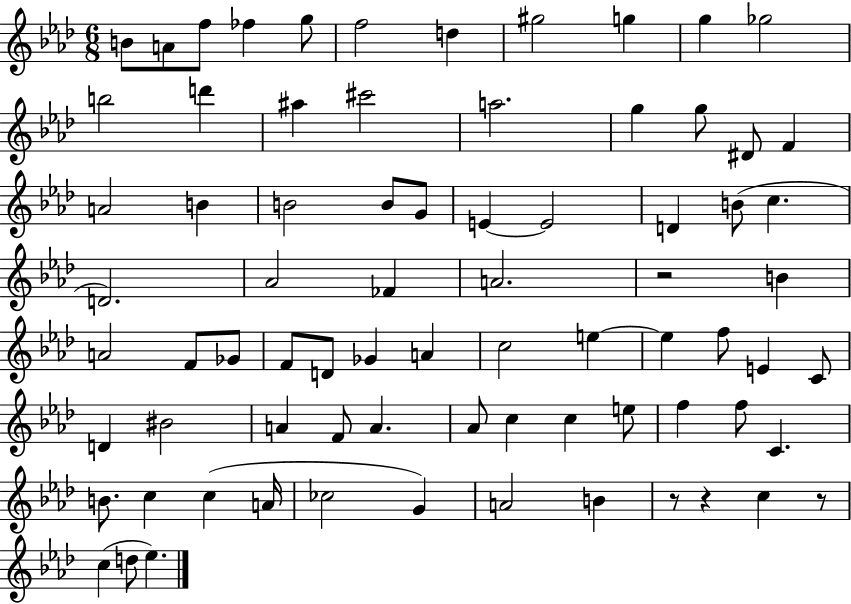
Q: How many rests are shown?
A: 4